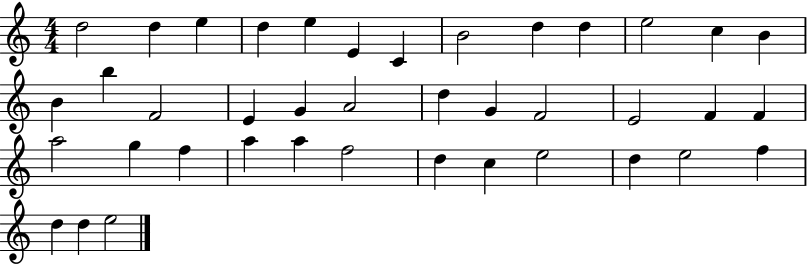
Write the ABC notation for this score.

X:1
T:
M:4/4
L:1/8
K:C
d4 d2 e2 | d2 e2 E2 C2 | B4 d2 d2 | e4 c2 B2 |
B2 b2 F4 | E2 G2 A4 | d2 G2 F4 | E4 F2 F2 |
a4 g2 f2 | a2 a2 f4 | d2 c2 e4 | d2 e4 f2 |
d2 d2 e4 |]